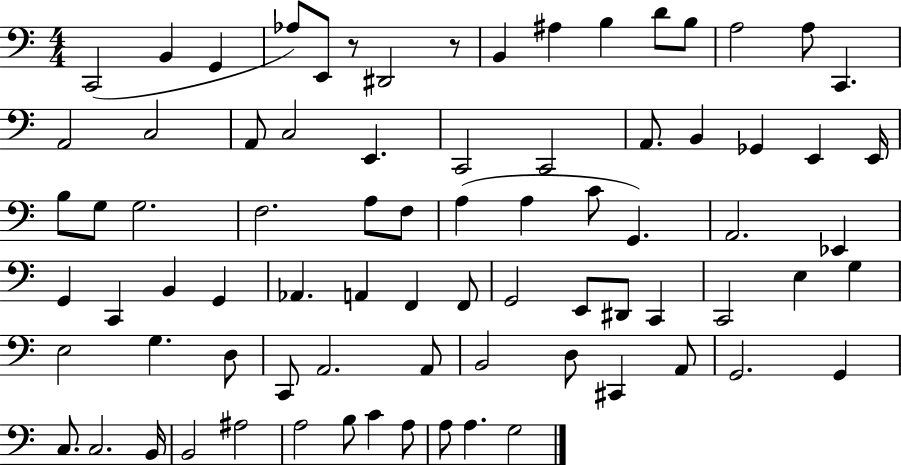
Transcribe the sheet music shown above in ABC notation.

X:1
T:
M:4/4
L:1/8
K:C clef=bass
(C,,4 B,,2 G,,2 | _A,) E,, z ^D,,4 z | B,,2 ^A,2 B,2 D B, | A,4 A, C,,3 |
A,,4 C,4 | A,, C,4 E,,3 | C,,4 C,,4 | A,,3/2 B,,2 _G,,2 E,,2 E,,/2 |
B, G, G,6 | F,6 A, F, | (A,2 A,2 C G,,3) | A,,6 _E,,2 |
G,,2 C,,2 B,,2 G,,2 | _A,,3 =A,,2 F,,2 F,, | G,,4 E,, ^D,, C,,2 | C,,4 E,2 G,2 |
E,4 G,3 D, | C,, A,,6 A,, | B,,4 D, ^C,,2 A,, | G,,6 G,,2 |
C,3/2 C,6 B,,/2 | B,,4 ^A,4 | A,4 B, C2 A, | A, A,3 G,4 |]